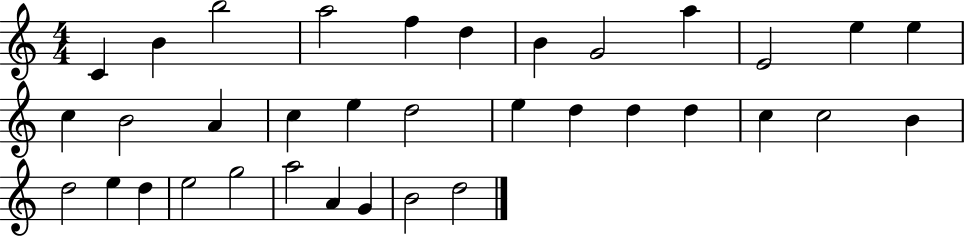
C4/q B4/q B5/h A5/h F5/q D5/q B4/q G4/h A5/q E4/h E5/q E5/q C5/q B4/h A4/q C5/q E5/q D5/h E5/q D5/q D5/q D5/q C5/q C5/h B4/q D5/h E5/q D5/q E5/h G5/h A5/h A4/q G4/q B4/h D5/h